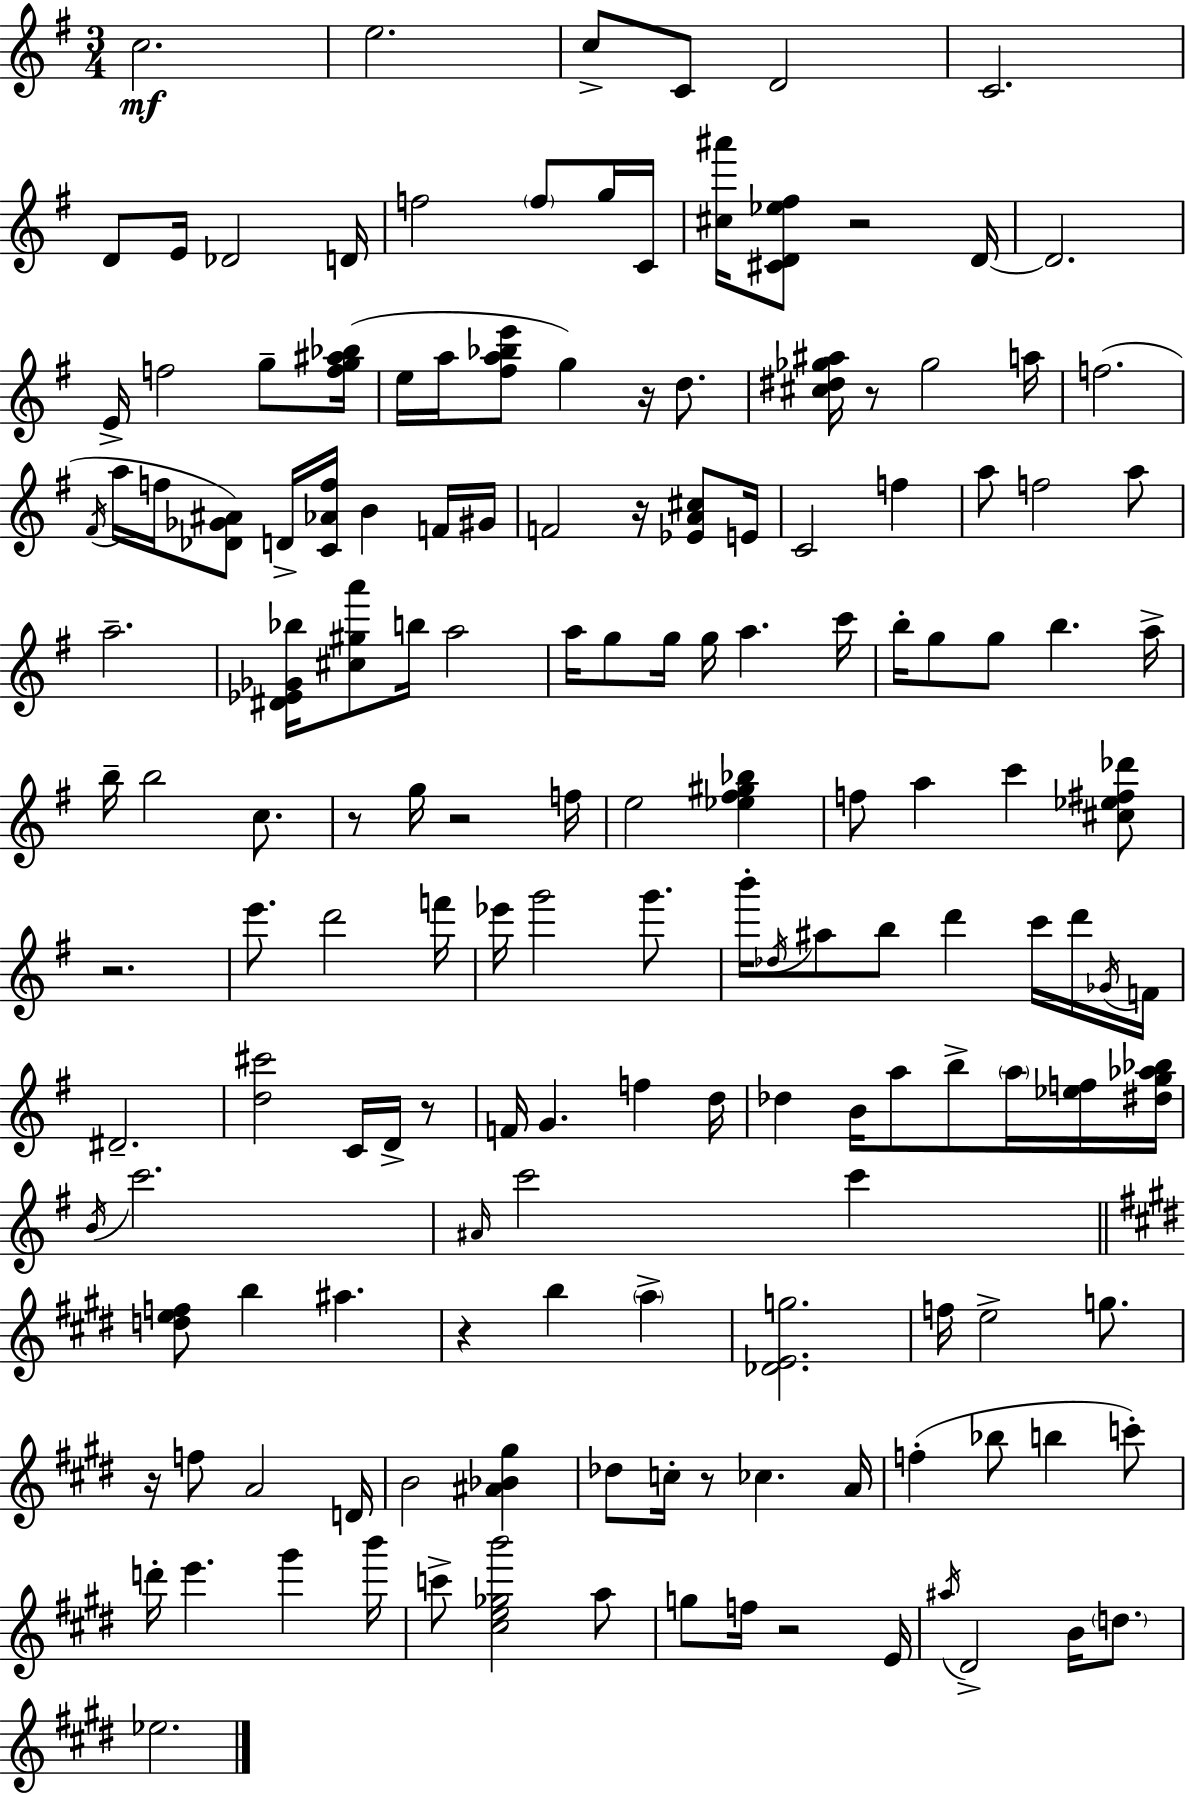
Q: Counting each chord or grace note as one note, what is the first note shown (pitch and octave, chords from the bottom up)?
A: C5